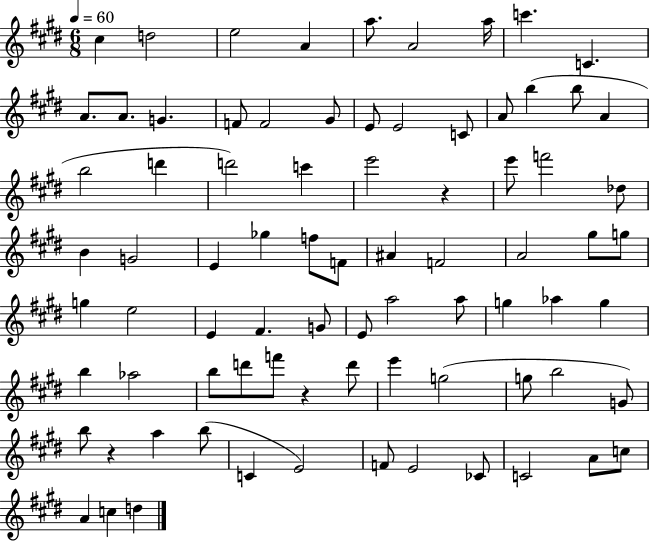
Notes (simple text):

C#5/q D5/h E5/h A4/q A5/e. A4/h A5/s C6/q. C4/q. A4/e. A4/e. G4/q. F4/e F4/h G#4/e E4/e E4/h C4/e A4/e B5/q B5/e A4/q B5/h D6/q D6/h C6/q E6/h R/q E6/e F6/h Db5/e B4/q G4/h E4/q Gb5/q F5/e F4/e A#4/q F4/h A4/h G#5/e G5/e G5/q E5/h E4/q F#4/q. G4/e E4/e A5/h A5/e G5/q Ab5/q G5/q B5/q Ab5/h B5/e D6/e F6/e R/q D6/e E6/q G5/h G5/e B5/h G4/e B5/e R/q A5/q B5/e C4/q E4/h F4/e E4/h Cb4/e C4/h A4/e C5/e A4/q C5/q D5/q